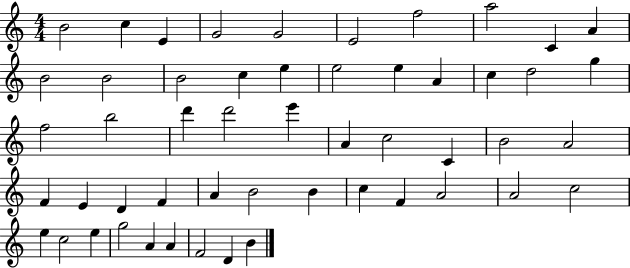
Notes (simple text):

B4/h C5/q E4/q G4/h G4/h E4/h F5/h A5/h C4/q A4/q B4/h B4/h B4/h C5/q E5/q E5/h E5/q A4/q C5/q D5/h G5/q F5/h B5/h D6/q D6/h E6/q A4/q C5/h C4/q B4/h A4/h F4/q E4/q D4/q F4/q A4/q B4/h B4/q C5/q F4/q A4/h A4/h C5/h E5/q C5/h E5/q G5/h A4/q A4/q F4/h D4/q B4/q